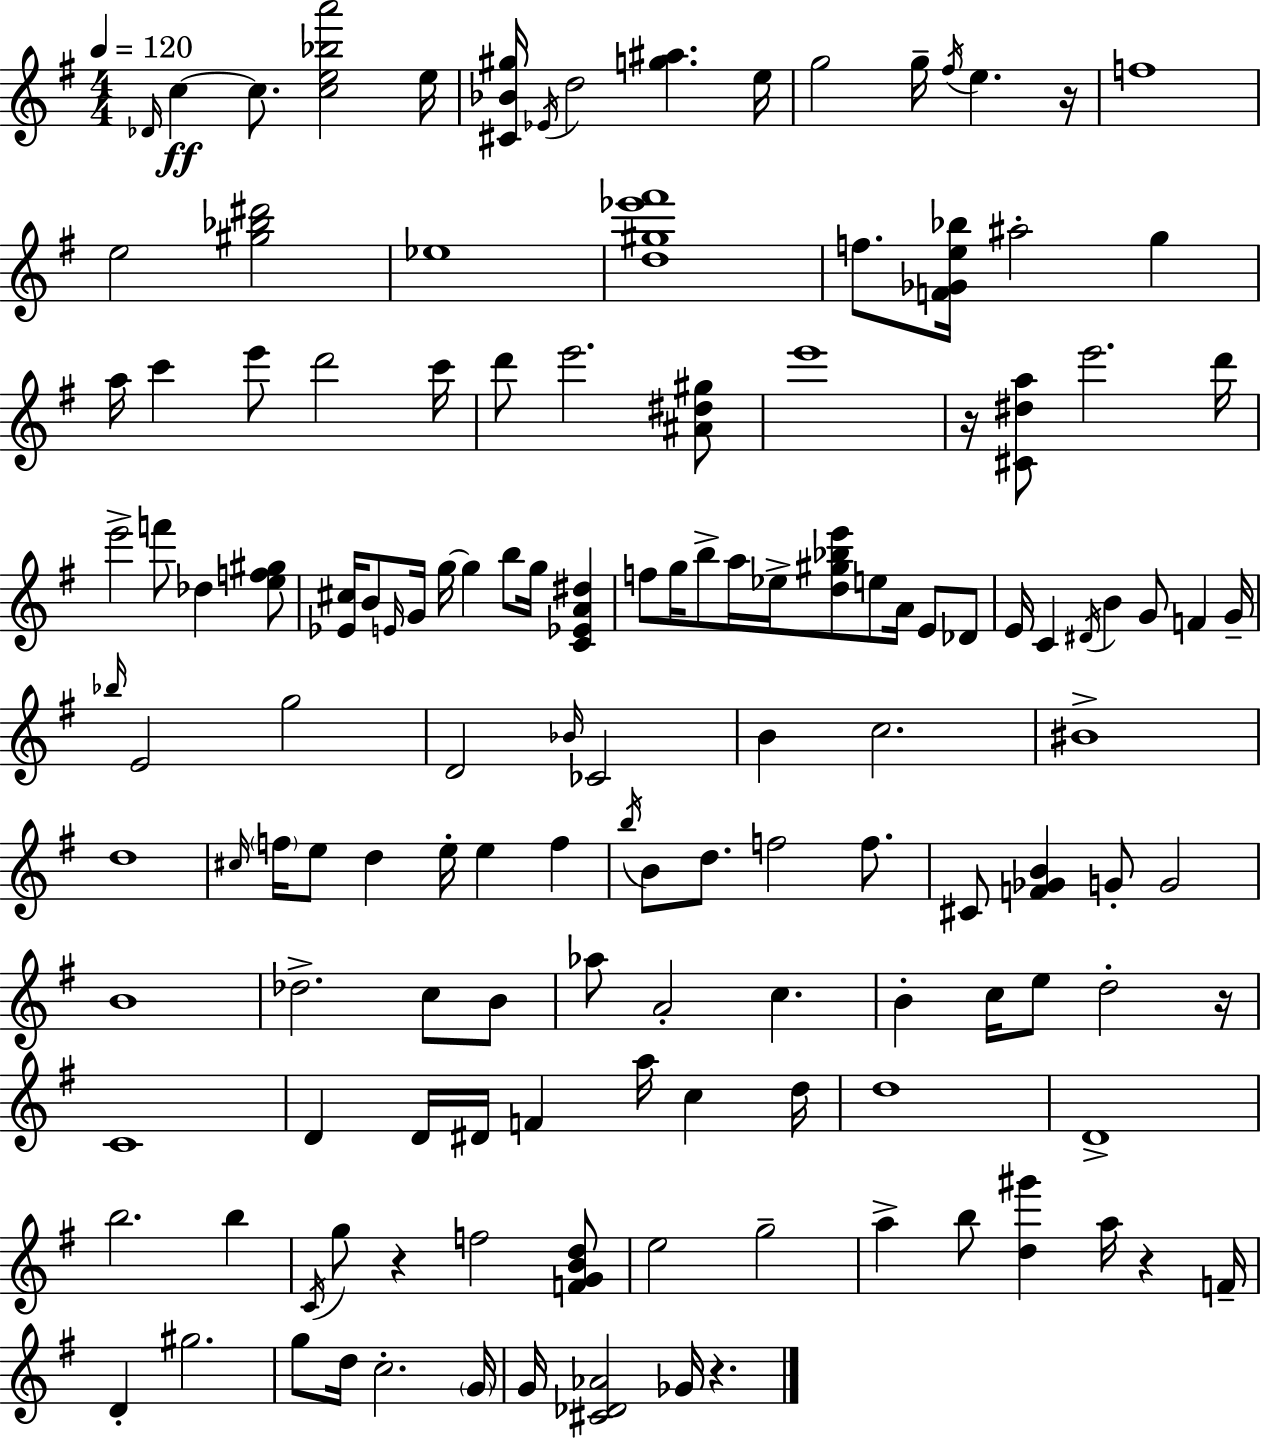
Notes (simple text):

{Db4/s} C5/q C5/e. [C5,E5,Bb5,A6]/h E5/s [C#4,Bb4,G#5]/s {Eb4/s} D5/h [G5,A#5]/q. E5/s G5/h G5/s {F#5/s} E5/q. R/s F5/w E5/h [G#5,Bb5,D#6]/h Eb5/w [D5,G#5,Eb6,F#6]/w F5/e. [F4,Gb4,E5,Bb5]/s A#5/h G5/q A5/s C6/q E6/e D6/h C6/s D6/e E6/h. [A#4,D#5,G#5]/e E6/w R/s [C#4,D#5,A5]/e E6/h. D6/s E6/h F6/e Db5/q [E5,F5,G#5]/e [Eb4,C#5]/s B4/e {E4/s} G4/s G5/s G5/q B5/e G5/s [C4,Eb4,A4,D#5]/q F5/e G5/s B5/e A5/s Eb5/s [D5,G#5,Bb5,E6]/e E5/e A4/s E4/e Db4/e E4/s C4/q {D#4/s} B4/q G4/e F4/q G4/s {Bb5/s} E4/h G5/h D4/h {Bb4/s} Cb4/h B4/q C5/h. B#4/w D5/w {C#5/s} F5/s E5/e D5/q E5/s E5/q F5/q {B5/s} B4/e D5/e. F5/h F5/e. C#4/e [F4,Gb4,B4]/q G4/e G4/h B4/w Db5/h. C5/e B4/e Ab5/e A4/h C5/q. B4/q C5/s E5/e D5/h R/s C4/w D4/q D4/s D#4/s F4/q A5/s C5/q D5/s D5/w D4/w B5/h. B5/q {C4/s} G5/e R/q F5/h [F4,G4,B4,D5]/e E5/h G5/h A5/q B5/e [D5,G#6]/q A5/s R/q F4/s D4/q G#5/h. G5/e D5/s C5/h. G4/s G4/s [C#4,Db4,Ab4]/h Gb4/s R/q.